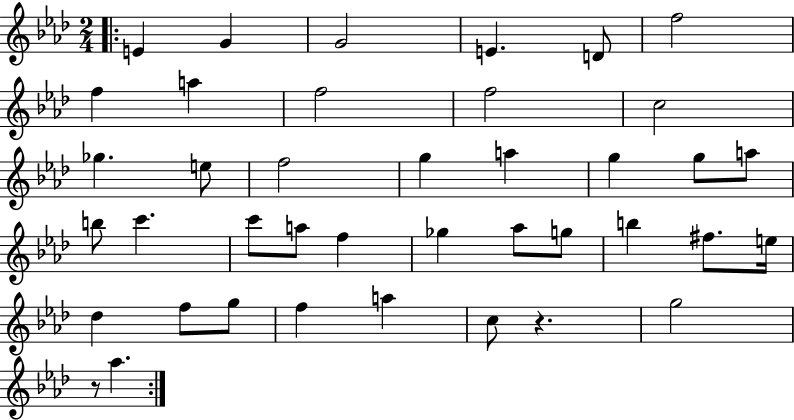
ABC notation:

X:1
T:
M:2/4
L:1/8
K:Ab
|: =E2 G2 | G4 | =E3 =D | f4 |
f2 =a2 | f4 | f4 | c4 |
_g3 =e | f4 | g2 =a2 | g2 g =a |
=b c'3 | c' =a f2 | _g2 a =g | =b2 ^f3/2 =e/2 |
d2 f g | f2 =a2 | c z3 | g4 |
z a3 :|